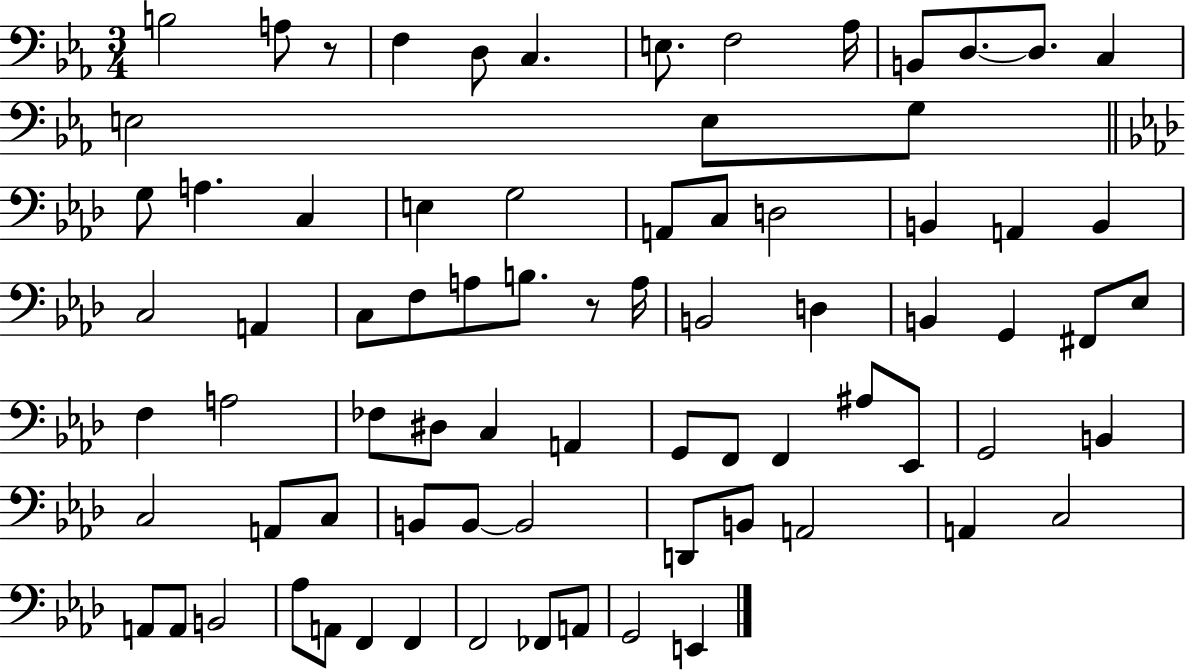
X:1
T:
M:3/4
L:1/8
K:Eb clef=bass
=B,4 =A, z | F,2 D, C,3 | =E,3/2 F,4 A,/2 | =B,, D,3/2- D,3/2 C,2 |
=E,4 =E, G, ||
K:Ab clef=bass
G, =A,3 C,2 | =E,2 G,4 | =A,, C, =D,4 | =B,,2 =A,,2 =B,,2 |
C,4 =A,,2 | C, F, =A, =B,3/2 z =A,/2 | =B,,4 =D,2 | =B,,2 G,,2 ^F,, E, |
F,2 =A,4 | _F, ^D, C,2 =A,,2 | G,, F,, F,,2 ^A, E,, | G,,4 =B,,2 |
C,4 =A,, C, | =B,, =B,,- =B,,4 | =D,, =B,, =A,,4 | =A,,2 C,4 |
=A,, =A,, =B,,4 | A, =A,, F,,2 F,,2 | F,,4 _F,, =A,, | G,,4 =E,,2 |]